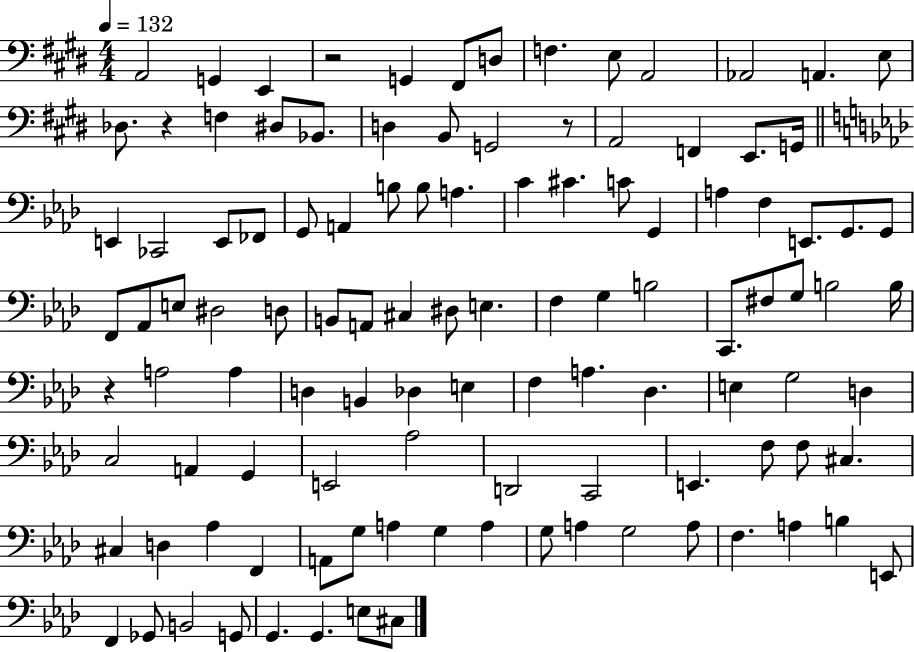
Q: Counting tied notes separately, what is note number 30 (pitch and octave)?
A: B3